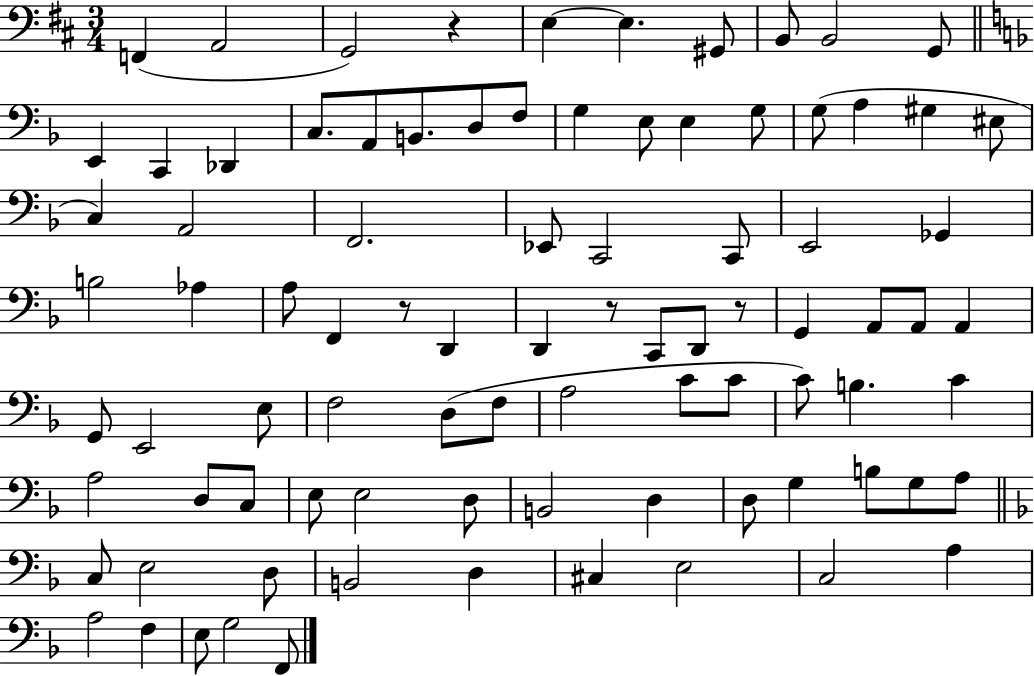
F2/q A2/h G2/h R/q E3/q E3/q. G#2/e B2/e B2/h G2/e E2/q C2/q Db2/q C3/e. A2/e B2/e. D3/e F3/e G3/q E3/e E3/q G3/e G3/e A3/q G#3/q E#3/e C3/q A2/h F2/h. Eb2/e C2/h C2/e E2/h Gb2/q B3/h Ab3/q A3/e F2/q R/e D2/q D2/q R/e C2/e D2/e R/e G2/q A2/e A2/e A2/q G2/e E2/h E3/e F3/h D3/e F3/e A3/h C4/e C4/e C4/e B3/q. C4/q A3/h D3/e C3/e E3/e E3/h D3/e B2/h D3/q D3/e G3/q B3/e G3/e A3/e C3/e E3/h D3/e B2/h D3/q C#3/q E3/h C3/h A3/q A3/h F3/q E3/e G3/h F2/e